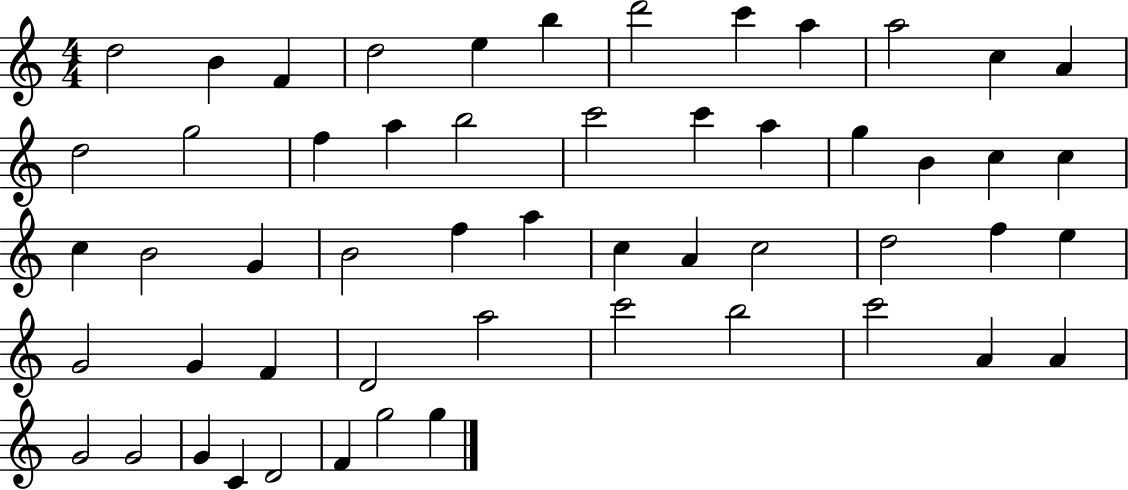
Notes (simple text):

D5/h B4/q F4/q D5/h E5/q B5/q D6/h C6/q A5/q A5/h C5/q A4/q D5/h G5/h F5/q A5/q B5/h C6/h C6/q A5/q G5/q B4/q C5/q C5/q C5/q B4/h G4/q B4/h F5/q A5/q C5/q A4/q C5/h D5/h F5/q E5/q G4/h G4/q F4/q D4/h A5/h C6/h B5/h C6/h A4/q A4/q G4/h G4/h G4/q C4/q D4/h F4/q G5/h G5/q